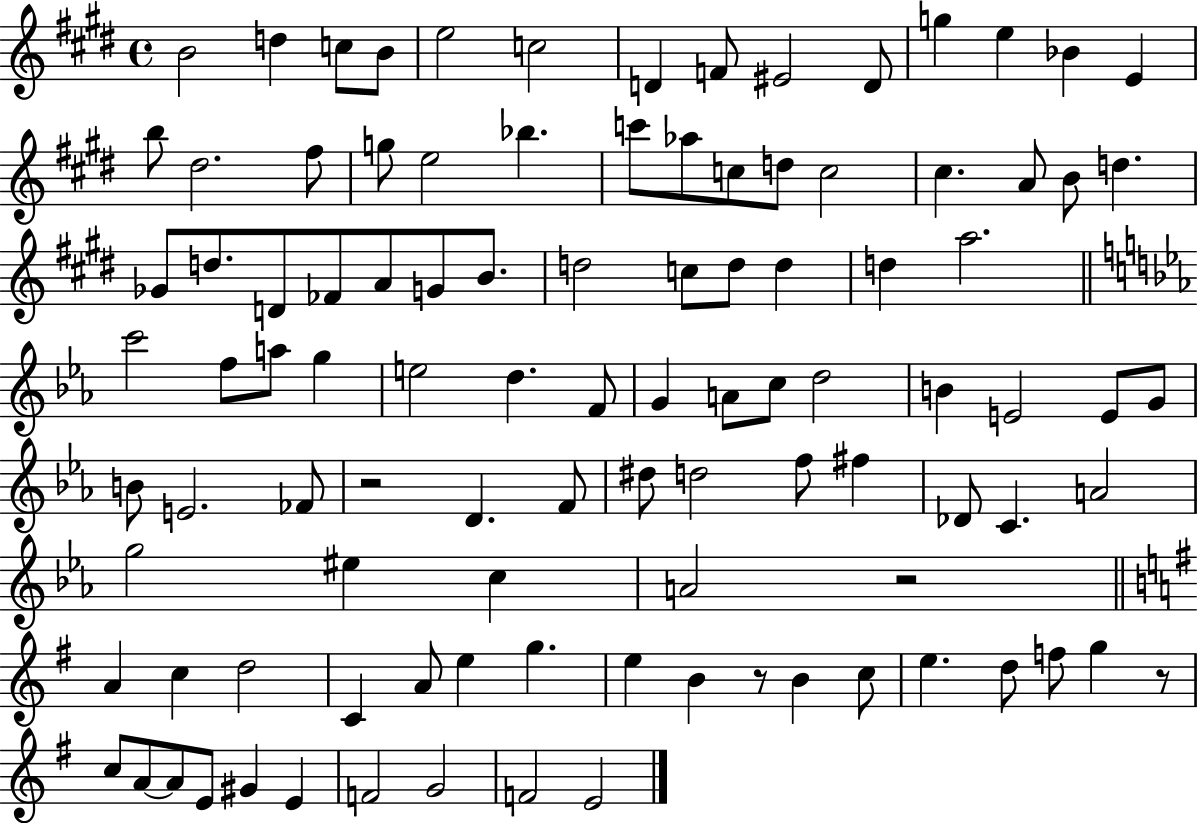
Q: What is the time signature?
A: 4/4